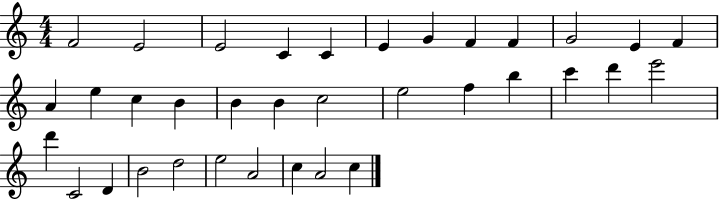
{
  \clef treble
  \numericTimeSignature
  \time 4/4
  \key c \major
  f'2 e'2 | e'2 c'4 c'4 | e'4 g'4 f'4 f'4 | g'2 e'4 f'4 | \break a'4 e''4 c''4 b'4 | b'4 b'4 c''2 | e''2 f''4 b''4 | c'''4 d'''4 e'''2 | \break d'''4 c'2 d'4 | b'2 d''2 | e''2 a'2 | c''4 a'2 c''4 | \break \bar "|."
}